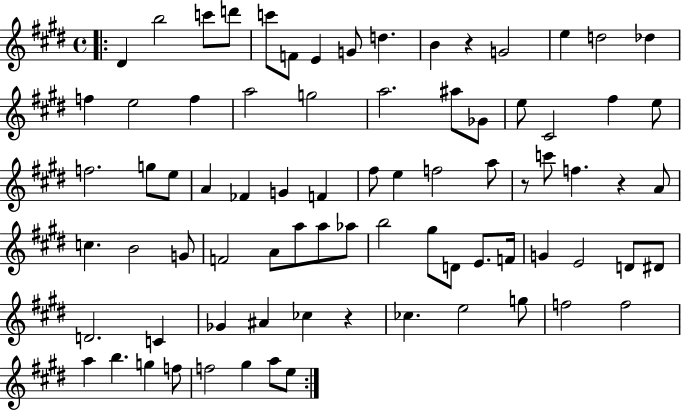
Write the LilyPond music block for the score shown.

{
  \clef treble
  \time 4/4
  \defaultTimeSignature
  \key e \major
  \repeat volta 2 { \bar ".|:" dis'4 b''2 c'''8 d'''8 | c'''8 f'8 e'4 g'8 d''4. | b'4 r4 g'2 | e''4 d''2 des''4 | \break f''4 e''2 f''4 | a''2 g''2 | a''2. ais''8 ges'8 | e''8 cis'2 fis''4 e''8 | \break f''2. g''8 e''8 | a'4 fes'4 g'4 f'4 | fis''8 e''4 f''2 a''8 | r8 c'''8 f''4. r4 a'8 | \break c''4. b'2 g'8 | f'2 a'8 a''8 a''8 aes''8 | b''2 gis''8 d'8 e'8. f'16 | g'4 e'2 d'8 dis'8 | \break d'2. c'4 | ges'4 ais'4 ces''4 r4 | ces''4. e''2 g''8 | f''2 f''2 | \break a''4 b''4. g''4 f''8 | f''2 gis''4 a''8 e''8 | }
}